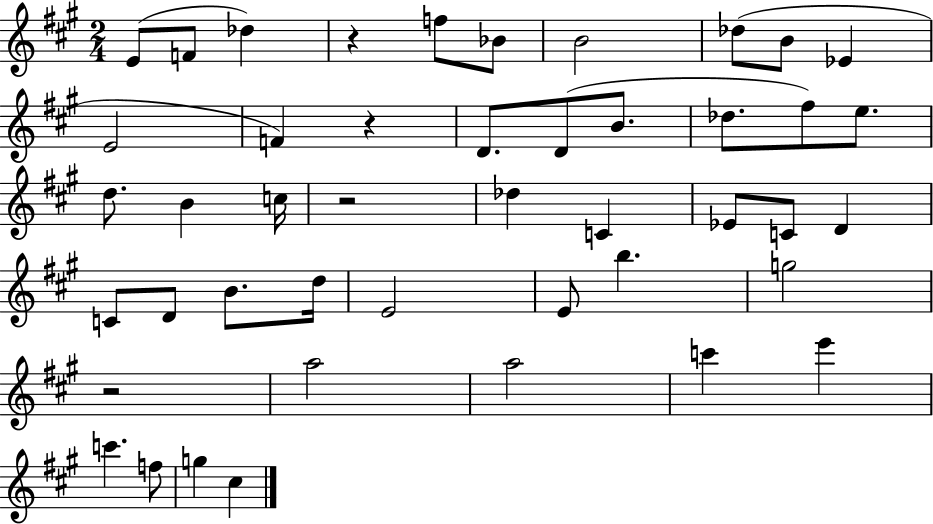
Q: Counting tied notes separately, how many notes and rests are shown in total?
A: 45